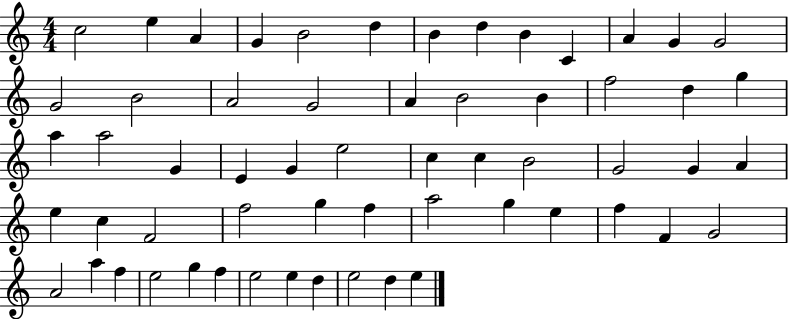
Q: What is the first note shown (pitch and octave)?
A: C5